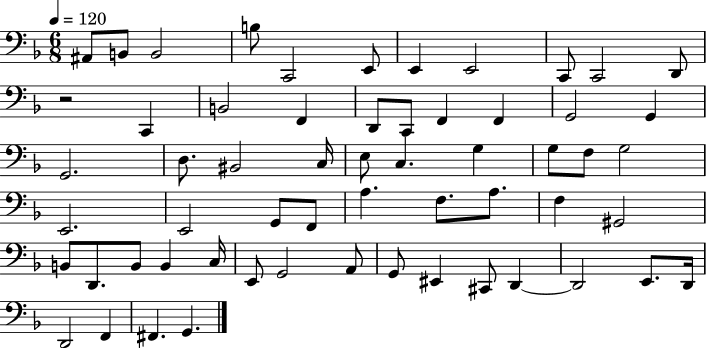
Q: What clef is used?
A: bass